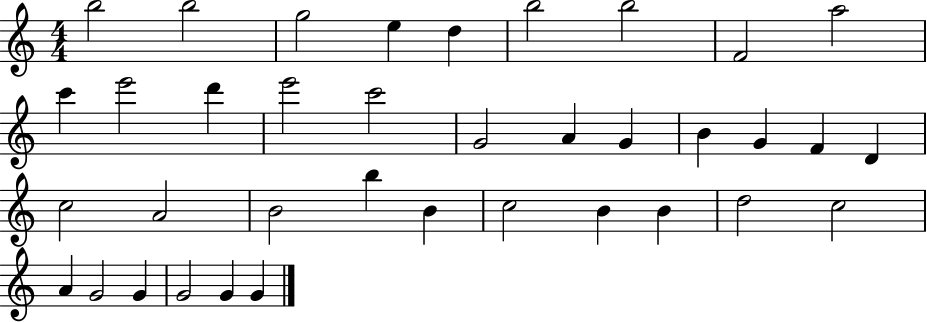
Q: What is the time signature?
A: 4/4